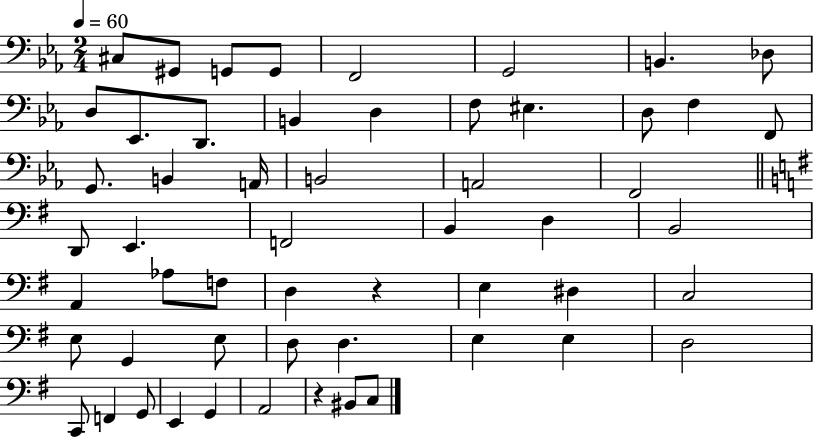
{
  \clef bass
  \numericTimeSignature
  \time 2/4
  \key ees \major
  \tempo 4 = 60
  cis8 gis,8 g,8 g,8 | f,2 | g,2 | b,4. des8 | \break d8 ees,8. d,8. | b,4 d4 | f8 eis4. | d8 f4 f,8 | \break g,8. b,4 a,16 | b,2 | a,2 | f,2 | \break \bar "||" \break \key g \major d,8 e,4. | f,2 | b,4 d4 | b,2 | \break a,4 aes8 f8 | d4 r4 | e4 dis4 | c2 | \break e8 g,4 e8 | d8 d4. | e4 e4 | d2 | \break c,8 f,4 g,8 | e,4 g,4 | a,2 | r4 bis,8 c8 | \break \bar "|."
}